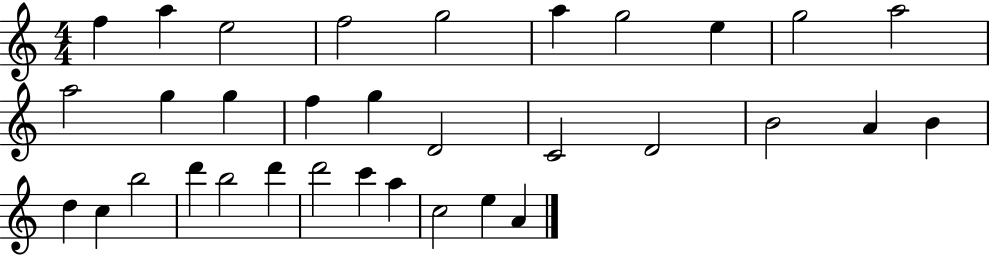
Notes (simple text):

F5/q A5/q E5/h F5/h G5/h A5/q G5/h E5/q G5/h A5/h A5/h G5/q G5/q F5/q G5/q D4/h C4/h D4/h B4/h A4/q B4/q D5/q C5/q B5/h D6/q B5/h D6/q D6/h C6/q A5/q C5/h E5/q A4/q